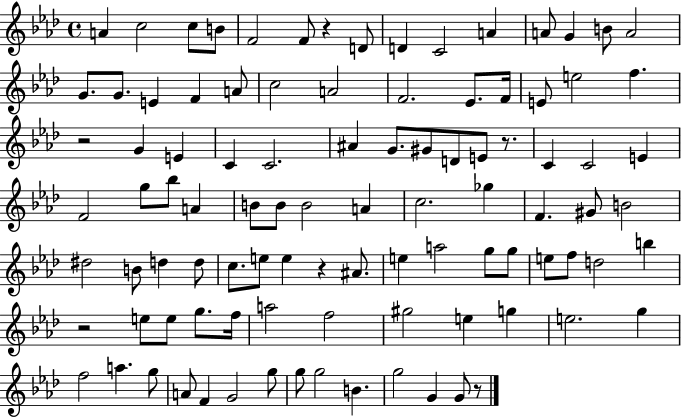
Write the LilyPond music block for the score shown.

{
  \clef treble
  \time 4/4
  \defaultTimeSignature
  \key aes \major
  a'4 c''2 c''8 b'8 | f'2 f'8 r4 d'8 | d'4 c'2 a'4 | a'8 g'4 b'8 a'2 | \break g'8. g'8. e'4 f'4 a'8 | c''2 a'2 | f'2. ees'8. f'16 | e'8 e''2 f''4. | \break r2 g'4 e'4 | c'4 c'2. | ais'4 g'8. gis'8 d'8 e'8 r8. | c'4 c'2 e'4 | \break f'2 g''8 bes''8 a'4 | b'8 b'8 b'2 a'4 | c''2. ges''4 | f'4. gis'8 b'2 | \break dis''2 b'8 d''4 d''8 | c''8. e''8 e''4 r4 ais'8. | e''4 a''2 g''8 g''8 | e''8 f''8 d''2 b''4 | \break r2 e''8 e''8 g''8. f''16 | a''2 f''2 | gis''2 e''4 g''4 | e''2. g''4 | \break f''2 a''4. g''8 | a'8 f'4 g'2 g''8 | g''8 g''2 b'4. | g''2 g'4 g'8 r8 | \break \bar "|."
}